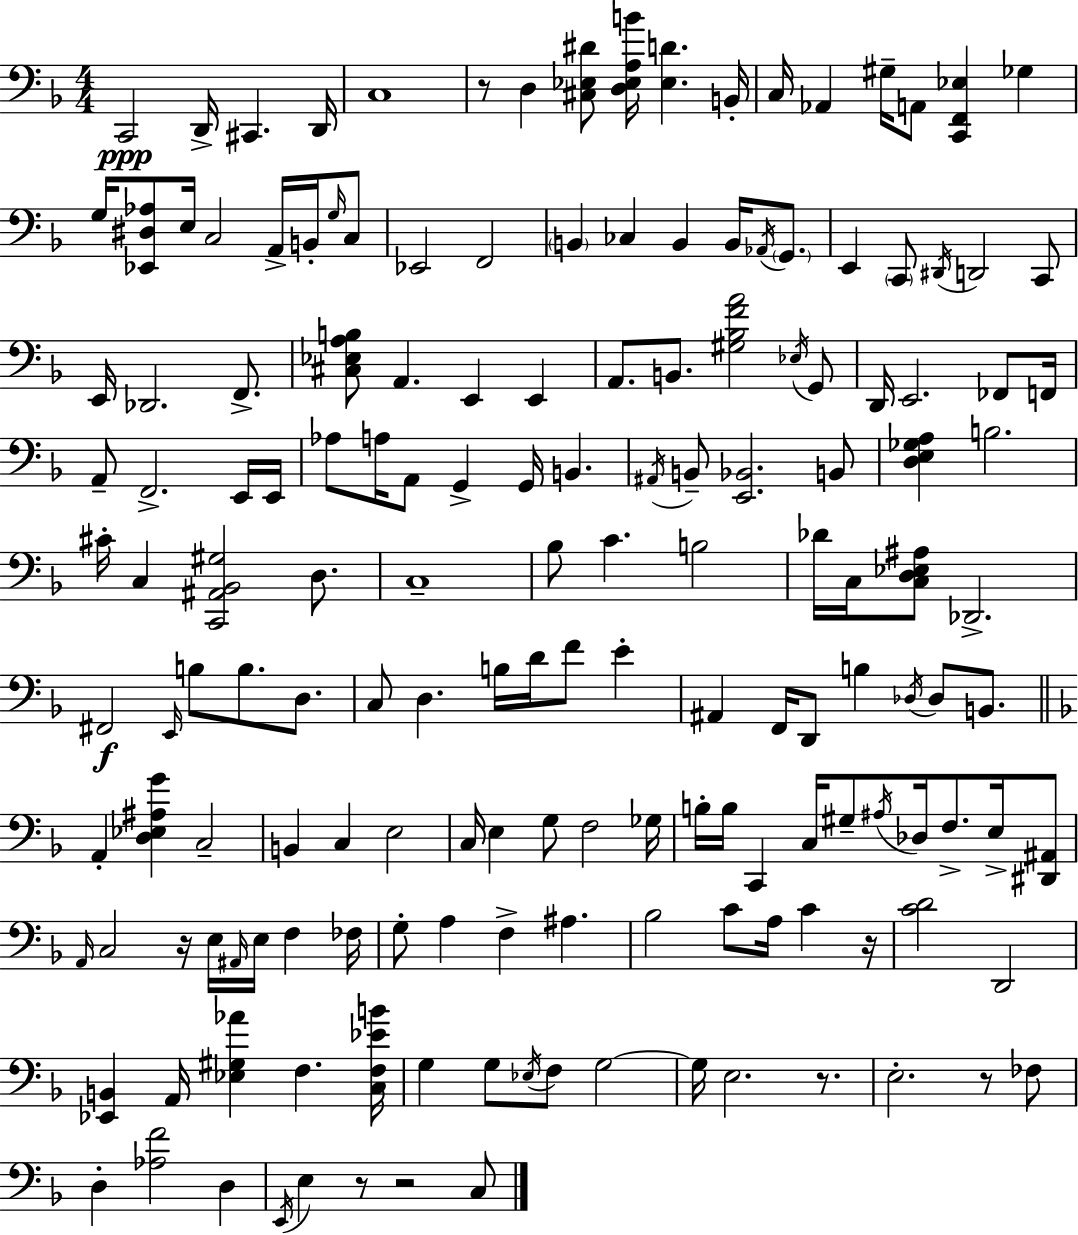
{
  \clef bass
  \numericTimeSignature
  \time 4/4
  \key d \minor
  c,2\ppp d,16-> cis,4. d,16 | c1 | r8 d4 <cis ees dis'>8 <d ees a b'>16 <ees d'>4. b,16-. | c16 aes,4 gis16-- a,8 <c, f, ees>4 ges4 | \break g16 <ees, dis aes>8 e16 c2 a,16-> b,16-. \grace { g16 } c8 | ees,2 f,2 | \parenthesize b,4 ces4 b,4 b,16 \acciaccatura { aes,16 } \parenthesize g,8. | e,4 \parenthesize c,8 \acciaccatura { dis,16 } d,2 c,8 | \break e,16 des,2. f,8.-> | <cis ees a b>8 a,4. e,4 e,4 | a,8. b,8. <gis bes f' a'>2 \acciaccatura { ees16 } g,8 | d,16 e,2. fes,8 f,16 | \break a,8-- f,2.-> e,16 e,16 | aes8 a16 a,8 g,4-> g,16 b,4. | \acciaccatura { ais,16 } b,8-- <e, bes,>2. b,8 | <d e ges a>4 b2. | \break cis'16-. c4 <c, ais, bes, gis>2 d8. | c1-- | bes8 c'4. b2 | des'16 c16 <c d ees ais>8 des,2.-> | \break fis,2\f \grace { e,16 } b8 b8. d8. | c8 d4. b16 d'16 f'8 e'4-. | ais,4 f,16 d,8 b4 \acciaccatura { des16 } des8 b,8. | \bar "||" \break \key d \minor a,4-. <d ees ais g'>4 c2-- | b,4 c4 e2 | c16 e4 g8 f2 ges16 | b16-. b16 c,4 c16 gis8-- \acciaccatura { ais16 } des16 f8.-> e16-> <dis, ais,>8 | \break \grace { a,16 } c2 r16 e16 \grace { ais,16 } e16 f4 fes16 | g8-. a4 f4-> ais4. | bes2 c'8 a16 c'4 r16 | <c' d'>2 d,2 | \break <ees, b,>4 a,16 <ees gis aes'>4 f4. <c f ees' b'>16 | g4 g8 \acciaccatura { ees16 } f8 g2~ | g16 e2. r8. | e2.-. r8 fes8 | \break d4-. <aes f'>2 d4 | \acciaccatura { e,16 } e4 r8 r2 c8 | \bar "|."
}